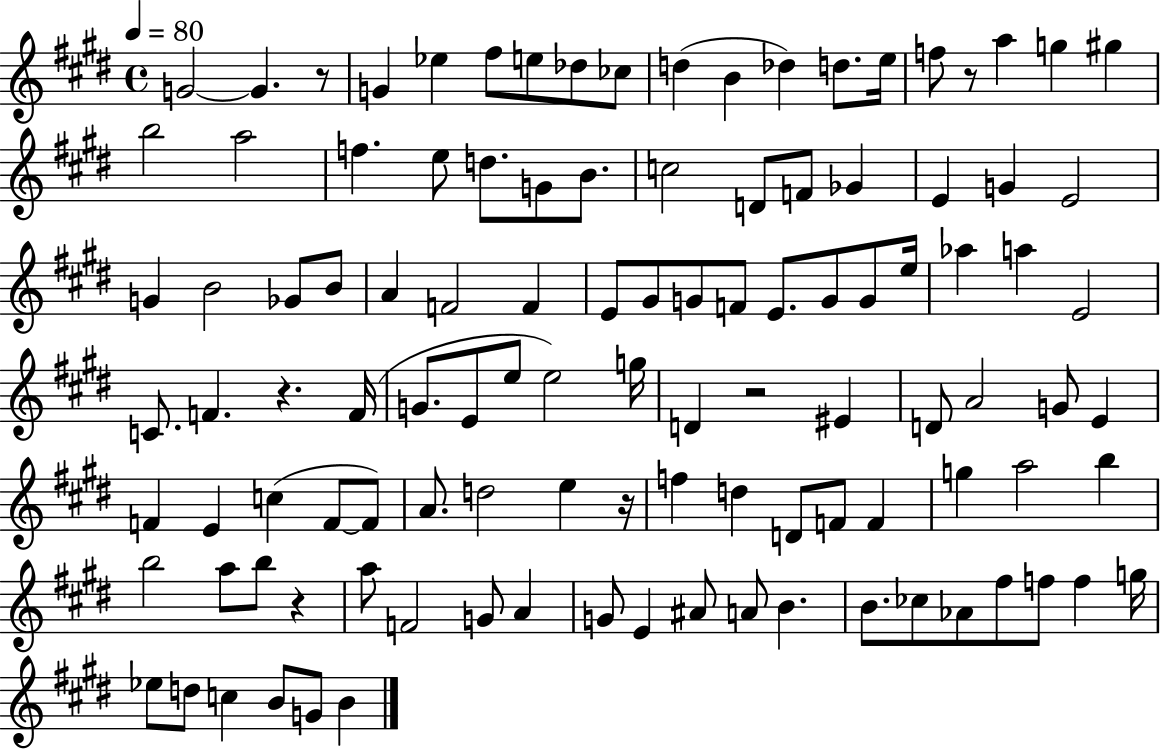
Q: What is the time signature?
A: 4/4